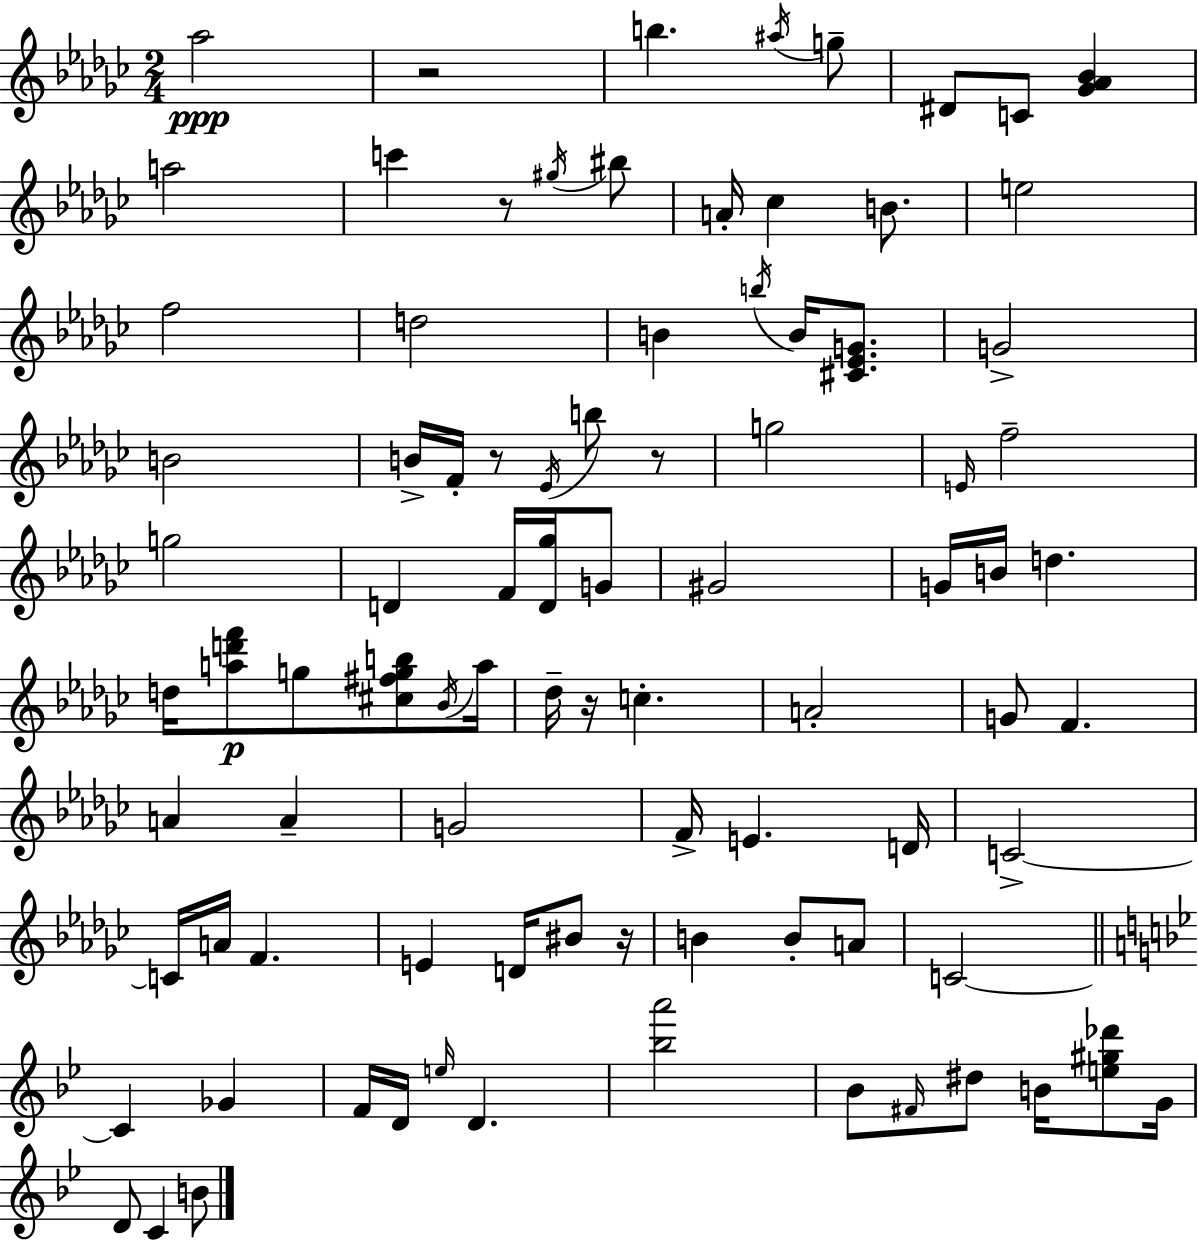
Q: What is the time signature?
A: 2/4